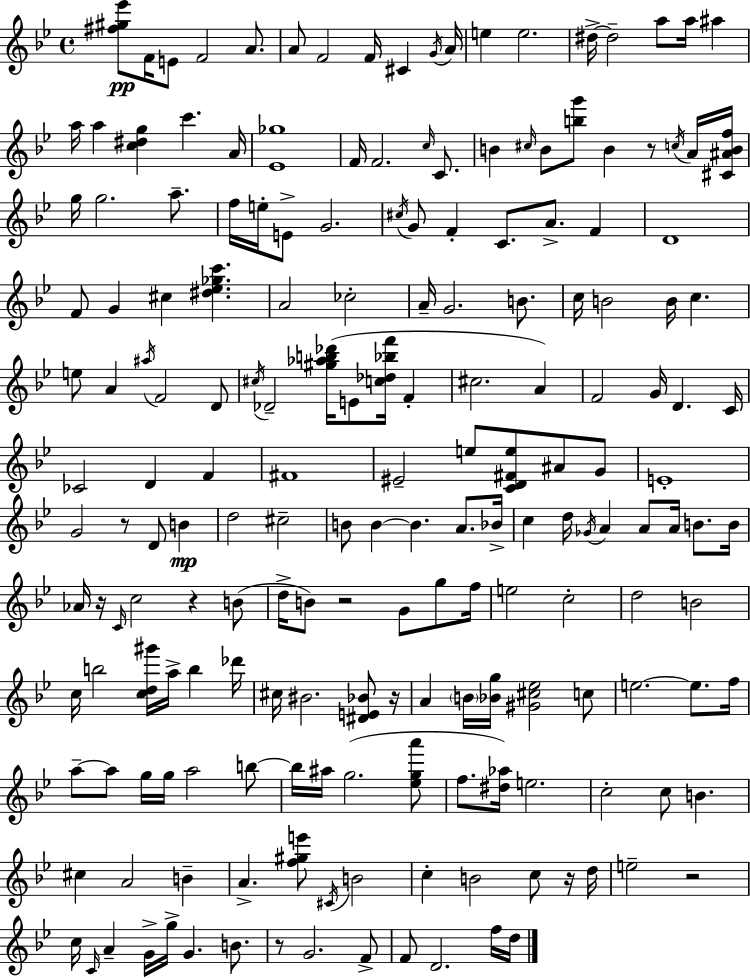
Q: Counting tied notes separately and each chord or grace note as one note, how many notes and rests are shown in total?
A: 188